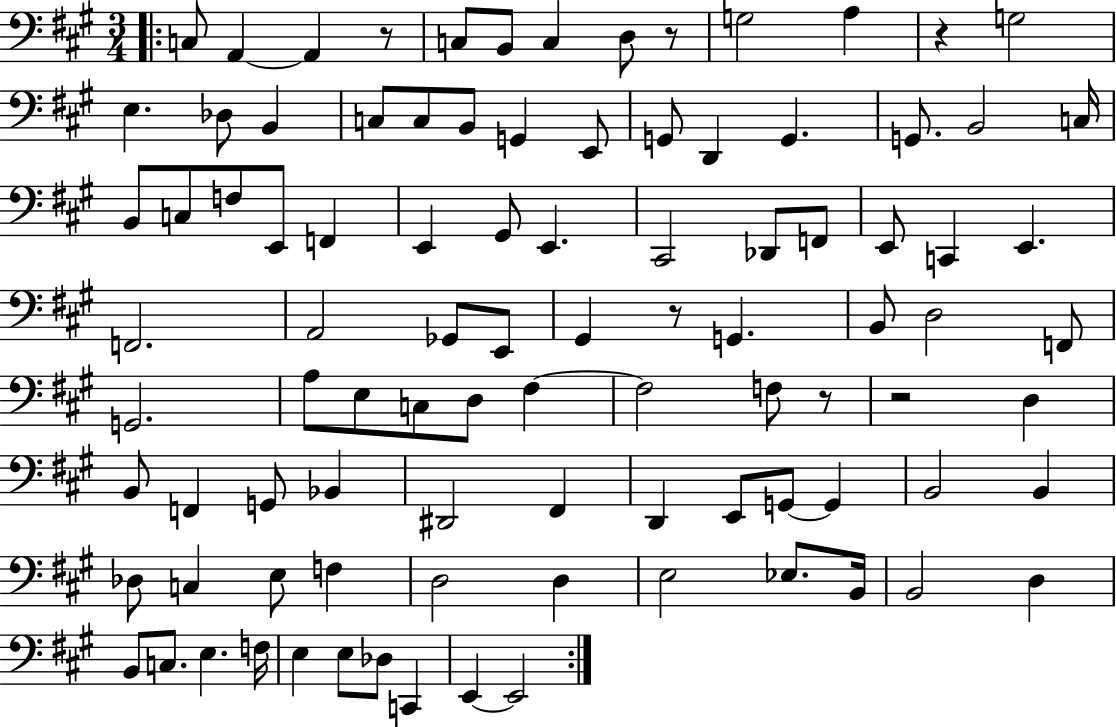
{
  \clef bass
  \numericTimeSignature
  \time 3/4
  \key a \major
  \repeat volta 2 { \bar ".|:" c8 a,4~ a,4 r8 | c8 b,8 c4 d8 r8 | g2 a4 | r4 g2 | \break e4. des8 b,4 | c8 c8 b,8 g,4 e,8 | g,8 d,4 g,4. | g,8. b,2 c16 | \break b,8 c8 f8 e,8 f,4 | e,4 gis,8 e,4. | cis,2 des,8 f,8 | e,8 c,4 e,4. | \break f,2. | a,2 ges,8 e,8 | gis,4 r8 g,4. | b,8 d2 f,8 | \break g,2. | a8 e8 c8 d8 fis4~ | fis2 f8 r8 | r2 d4 | \break b,8 f,4 g,8 bes,4 | dis,2 fis,4 | d,4 e,8 g,8~ g,4 | b,2 b,4 | \break des8 c4 e8 f4 | d2 d4 | e2 ees8. b,16 | b,2 d4 | \break b,8 c8. e4. f16 | e4 e8 des8 c,4 | e,4~ e,2 | }
}